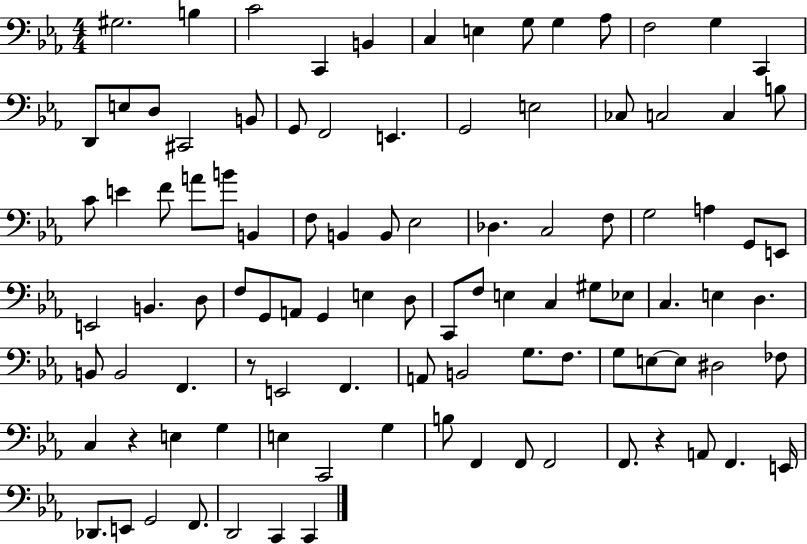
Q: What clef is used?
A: bass